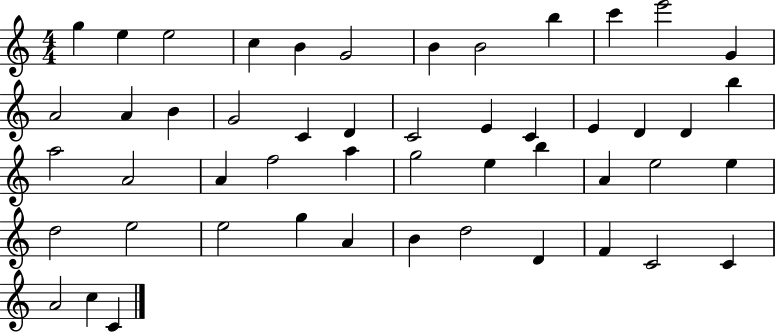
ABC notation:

X:1
T:
M:4/4
L:1/8
K:C
g2 e2 e4 | c2 B2 G4 | B2 B4 b2 | c'2 e'4 G2 |
A4 A2 B2 | G4 C2 D2 | C4 E2 C2 | E2 D2 D2 b2 |
a4 A4 | A2 f4 a2 | g4 e2 b2 | A2 e4 e2 |
d4 e4 | e4 g2 A2 | B2 d4 D2 | F2 C4 C2 |
A4 c2 C2 |]